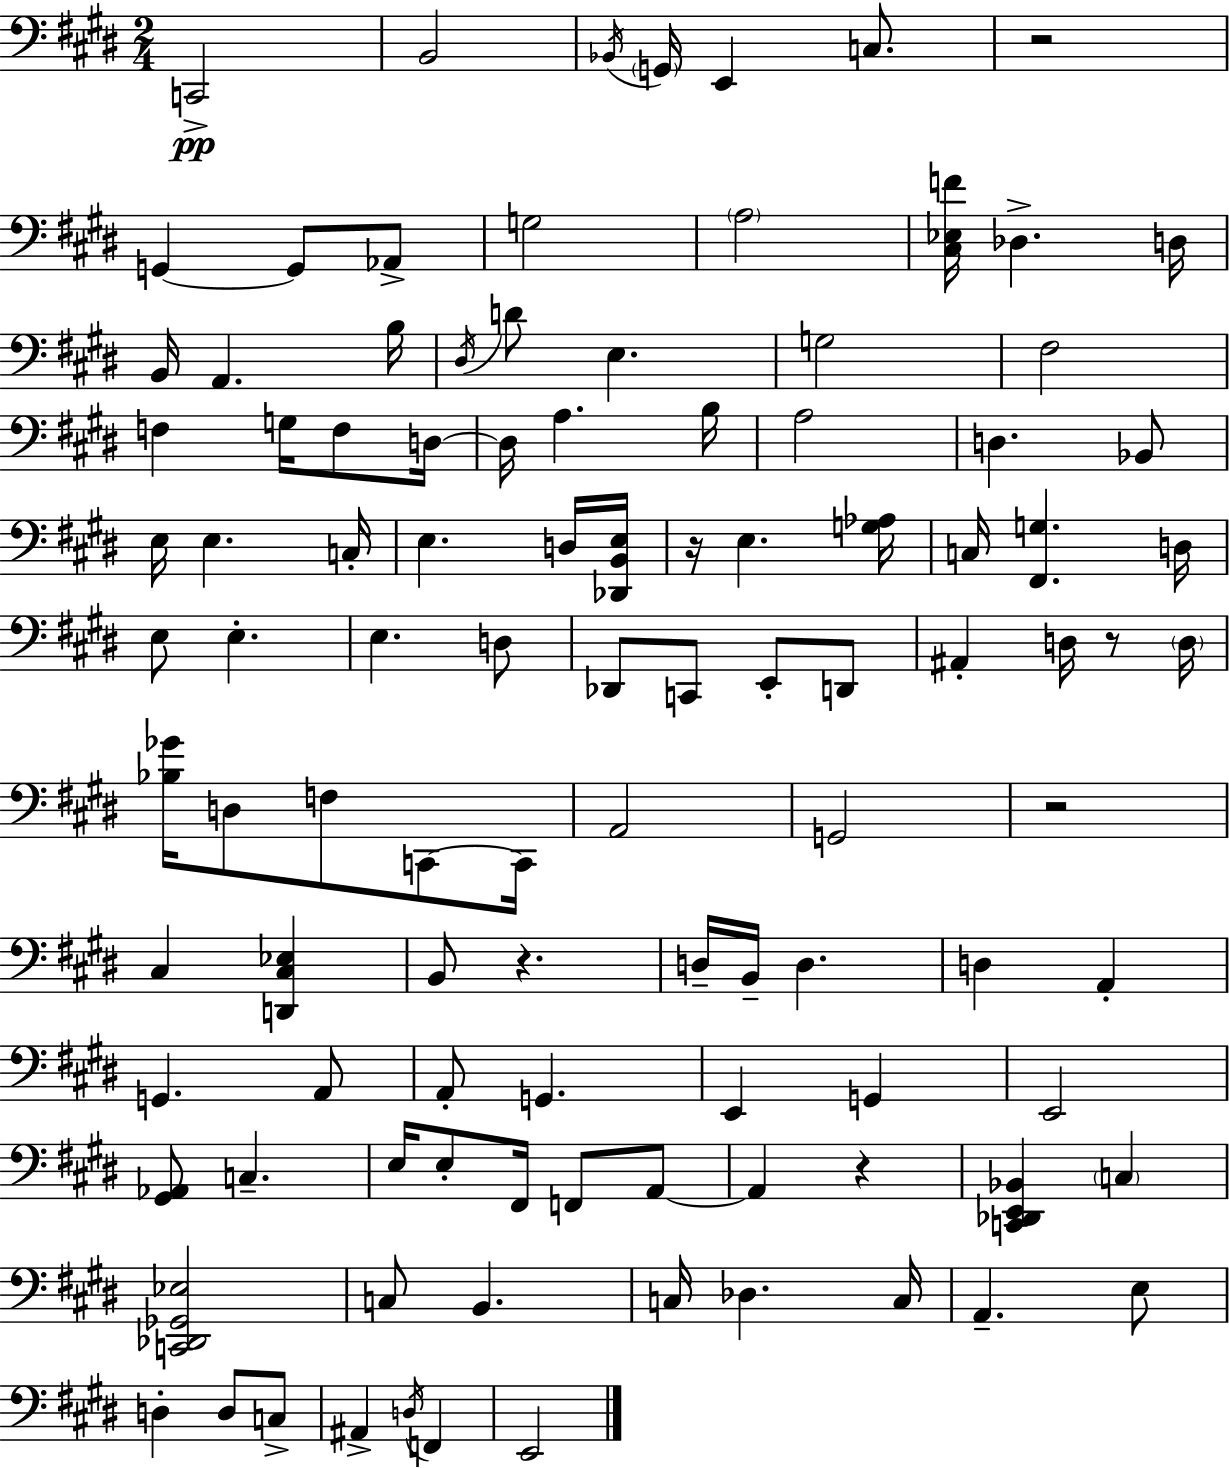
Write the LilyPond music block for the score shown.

{
  \clef bass
  \numericTimeSignature
  \time 2/4
  \key e \major
  c,2->\pp | b,2 | \acciaccatura { bes,16 } \parenthesize g,16 e,4 c8. | r2 | \break g,4~ g,8 aes,8-> | g2 | \parenthesize a2 | <cis ees f'>16 des4.-> d16 | \break b,16 a,4. b16 | \acciaccatura { dis16 } d'8 e4. | g2 | fis2 | \break f4 g16 f8 d16~ | d16 a4. b16 | a2 | d4. bes,8 | \break e16 e4. c16-. | e4. d16 <des, b, e>16 | r16 e4. <g aes>16 | c16 <fis, g>4. d16 | \break e8 e4.-. | e4. d8 | des,8 c,8 e,8-. d,8 | ais,4-. d16 r8 \parenthesize d16 | \break <bes ges'>16 d8 f8 c,8~ c,16 | a,2 | g,2 | r2 | \break cis4 <d, cis ees>4 | b,8 r4. | d16-- b,16-- d4. | d4 a,4-. | \break g,4. a,8 | a,8-. g,4. | e,4 g,4 | e,2 | \break <gis, aes,>8 c4.-- | e16 e8-. fis,16 f,8 a,8~ | a,4 r4 | <c, des, e, bes,>4 \parenthesize c4 | \break <c, des, ges, ees>2 | c8 b,4. | c16 des4. c16 | a,4.-- e8 | \break d4-. d8 c8-> | ais,4-> \acciaccatura { d16 } f,4 | e,2 | \bar "|."
}